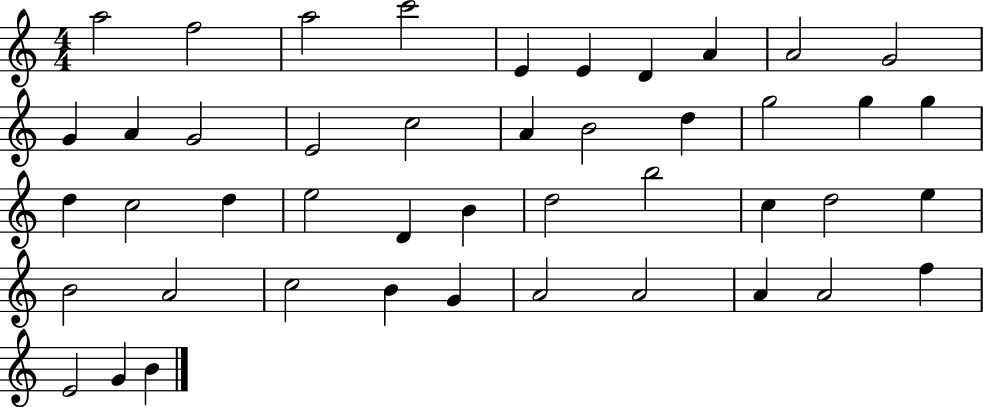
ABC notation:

X:1
T:
M:4/4
L:1/8
K:C
a4 f4 | a4 c'4 | E2 E2 D2 A2 | A4 G4 |
G2 A2 G4 | E4 c4 | A2 B4 d2 | g4 g2 g2 |
d2 c4 d2 | e4 D2 B2 | d4 b4 | c2 d4 e2 |
B4 A4 | c4 B2 G2 | A4 A4 | A2 A4 f2 |
E4 G2 B2 |]